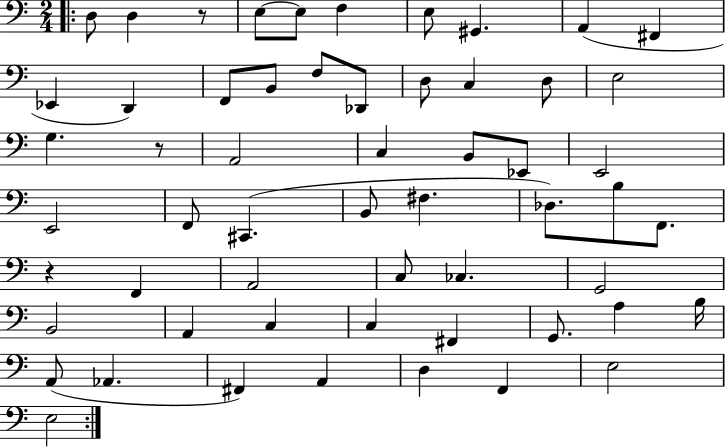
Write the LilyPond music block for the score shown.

{
  \clef bass
  \numericTimeSignature
  \time 2/4
  \key c \major
  \repeat volta 2 { \bar ".|:" d8 d4 r8 | e8~ e8 f4 | e8 gis,4. | a,4( fis,4 | \break ees,4 d,4) | f,8 b,8 f8 des,8 | d8 c4 d8 | e2 | \break g4. r8 | a,2 | c4 b,8 ees,8 | e,2 | \break e,2 | f,8 cis,4.( | b,8 fis4. | des8.) b8 f,8. | \break r4 f,4 | a,2 | c8 ces4. | g,2 | \break b,2 | a,4 c4 | c4 fis,4 | g,8. a4 b16 | \break a,8( aes,4. | fis,4) a,4 | d4 f,4 | e2 | \break e2 | }
}